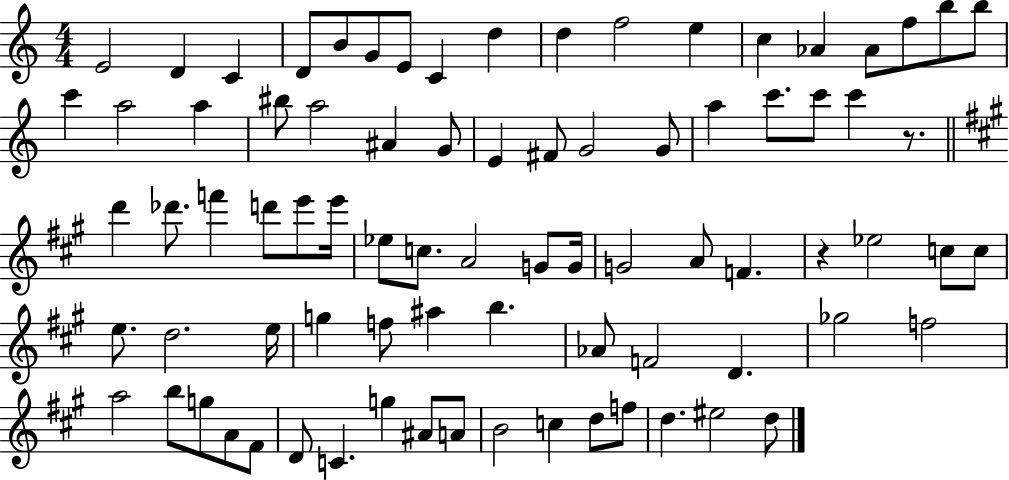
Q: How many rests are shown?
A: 2